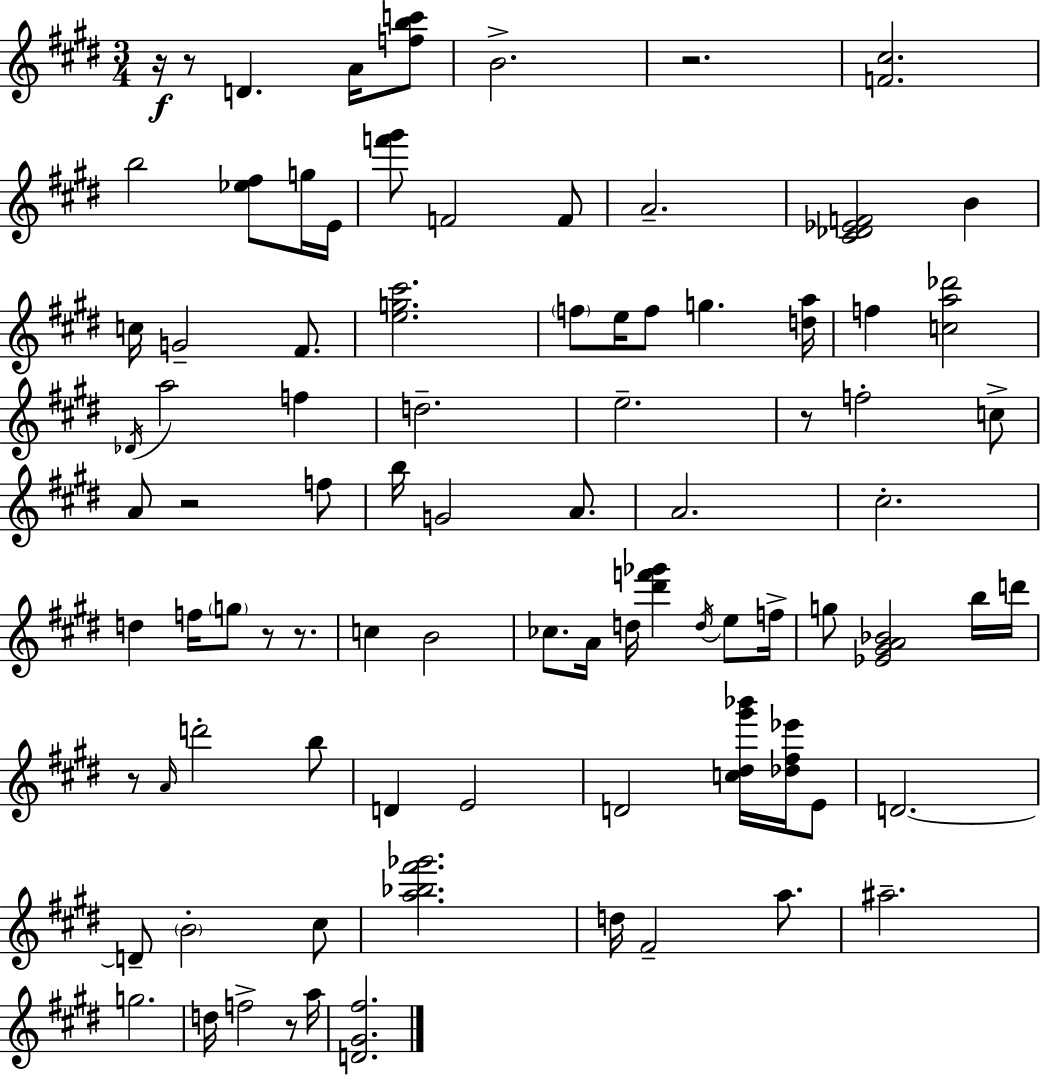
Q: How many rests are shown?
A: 9